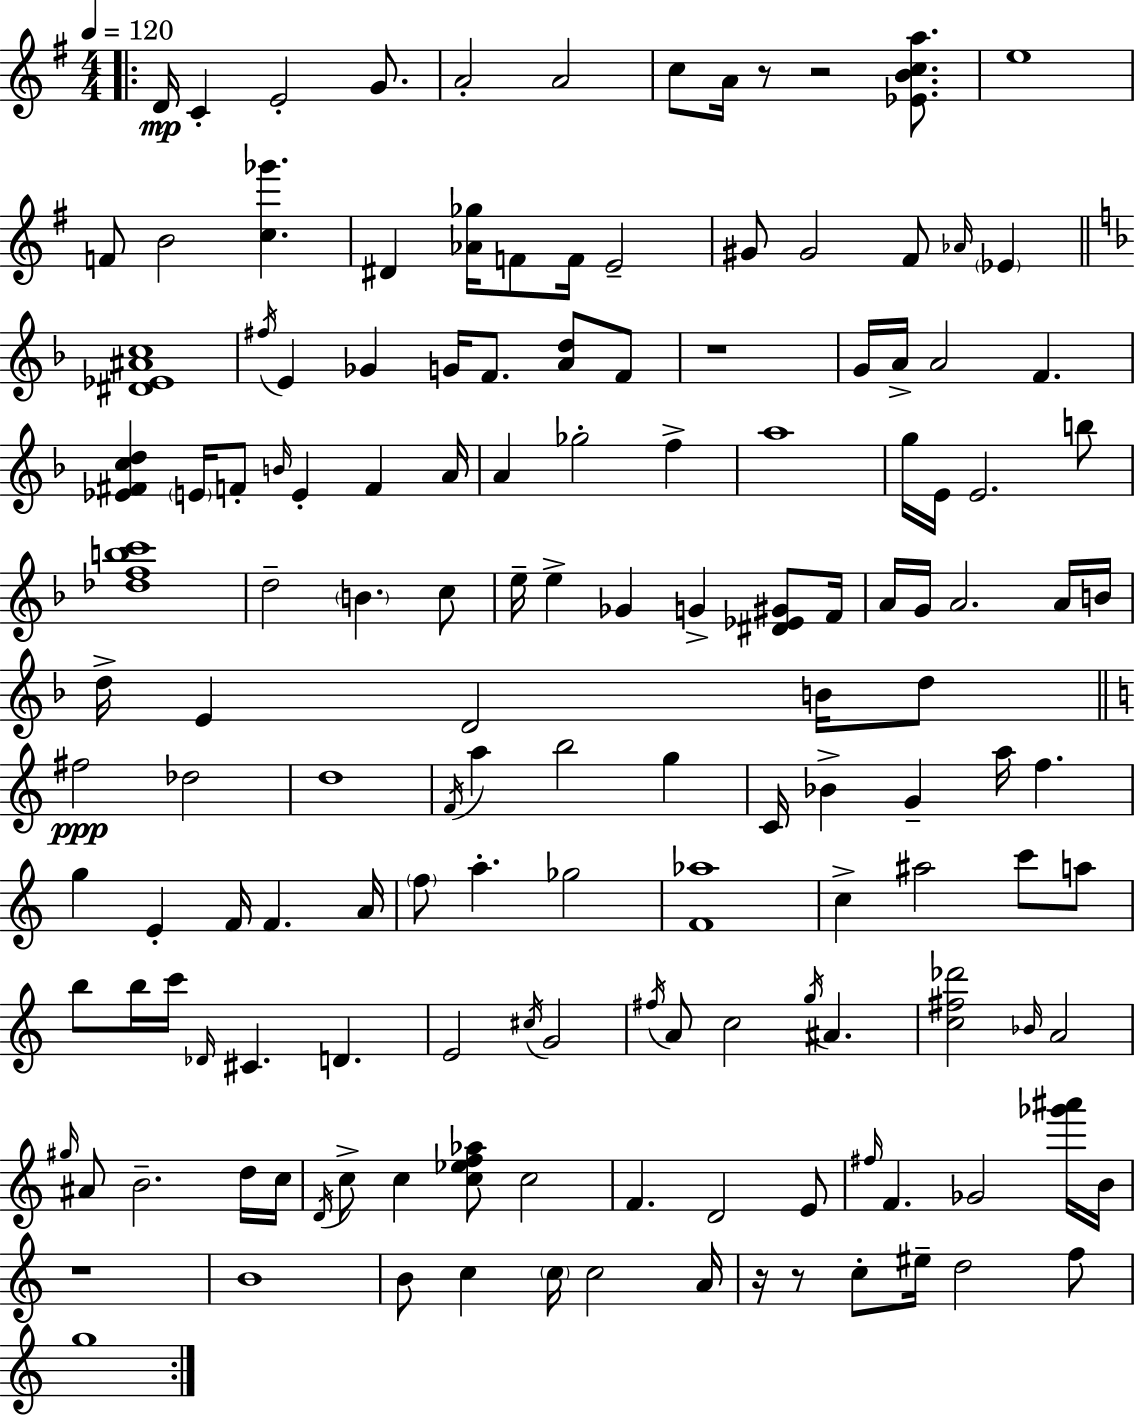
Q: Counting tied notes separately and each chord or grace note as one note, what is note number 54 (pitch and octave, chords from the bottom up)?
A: C5